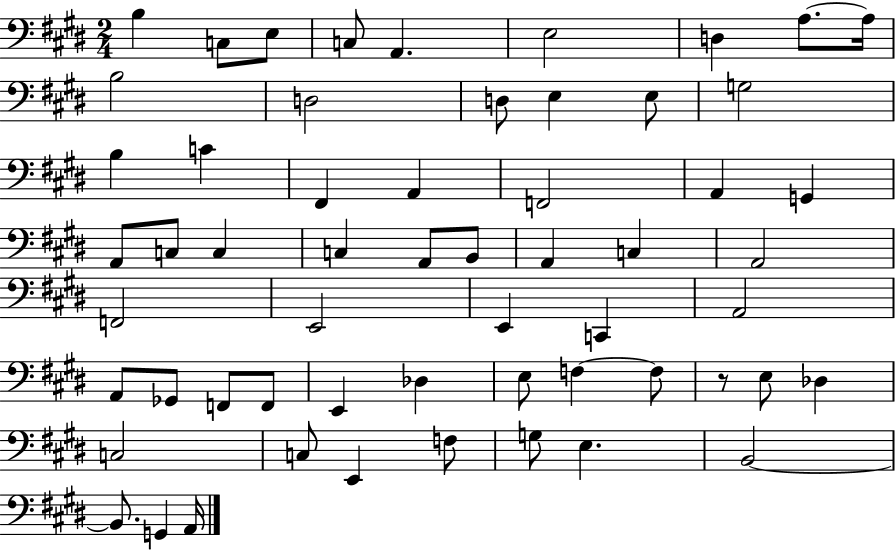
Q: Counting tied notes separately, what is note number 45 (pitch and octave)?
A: F3